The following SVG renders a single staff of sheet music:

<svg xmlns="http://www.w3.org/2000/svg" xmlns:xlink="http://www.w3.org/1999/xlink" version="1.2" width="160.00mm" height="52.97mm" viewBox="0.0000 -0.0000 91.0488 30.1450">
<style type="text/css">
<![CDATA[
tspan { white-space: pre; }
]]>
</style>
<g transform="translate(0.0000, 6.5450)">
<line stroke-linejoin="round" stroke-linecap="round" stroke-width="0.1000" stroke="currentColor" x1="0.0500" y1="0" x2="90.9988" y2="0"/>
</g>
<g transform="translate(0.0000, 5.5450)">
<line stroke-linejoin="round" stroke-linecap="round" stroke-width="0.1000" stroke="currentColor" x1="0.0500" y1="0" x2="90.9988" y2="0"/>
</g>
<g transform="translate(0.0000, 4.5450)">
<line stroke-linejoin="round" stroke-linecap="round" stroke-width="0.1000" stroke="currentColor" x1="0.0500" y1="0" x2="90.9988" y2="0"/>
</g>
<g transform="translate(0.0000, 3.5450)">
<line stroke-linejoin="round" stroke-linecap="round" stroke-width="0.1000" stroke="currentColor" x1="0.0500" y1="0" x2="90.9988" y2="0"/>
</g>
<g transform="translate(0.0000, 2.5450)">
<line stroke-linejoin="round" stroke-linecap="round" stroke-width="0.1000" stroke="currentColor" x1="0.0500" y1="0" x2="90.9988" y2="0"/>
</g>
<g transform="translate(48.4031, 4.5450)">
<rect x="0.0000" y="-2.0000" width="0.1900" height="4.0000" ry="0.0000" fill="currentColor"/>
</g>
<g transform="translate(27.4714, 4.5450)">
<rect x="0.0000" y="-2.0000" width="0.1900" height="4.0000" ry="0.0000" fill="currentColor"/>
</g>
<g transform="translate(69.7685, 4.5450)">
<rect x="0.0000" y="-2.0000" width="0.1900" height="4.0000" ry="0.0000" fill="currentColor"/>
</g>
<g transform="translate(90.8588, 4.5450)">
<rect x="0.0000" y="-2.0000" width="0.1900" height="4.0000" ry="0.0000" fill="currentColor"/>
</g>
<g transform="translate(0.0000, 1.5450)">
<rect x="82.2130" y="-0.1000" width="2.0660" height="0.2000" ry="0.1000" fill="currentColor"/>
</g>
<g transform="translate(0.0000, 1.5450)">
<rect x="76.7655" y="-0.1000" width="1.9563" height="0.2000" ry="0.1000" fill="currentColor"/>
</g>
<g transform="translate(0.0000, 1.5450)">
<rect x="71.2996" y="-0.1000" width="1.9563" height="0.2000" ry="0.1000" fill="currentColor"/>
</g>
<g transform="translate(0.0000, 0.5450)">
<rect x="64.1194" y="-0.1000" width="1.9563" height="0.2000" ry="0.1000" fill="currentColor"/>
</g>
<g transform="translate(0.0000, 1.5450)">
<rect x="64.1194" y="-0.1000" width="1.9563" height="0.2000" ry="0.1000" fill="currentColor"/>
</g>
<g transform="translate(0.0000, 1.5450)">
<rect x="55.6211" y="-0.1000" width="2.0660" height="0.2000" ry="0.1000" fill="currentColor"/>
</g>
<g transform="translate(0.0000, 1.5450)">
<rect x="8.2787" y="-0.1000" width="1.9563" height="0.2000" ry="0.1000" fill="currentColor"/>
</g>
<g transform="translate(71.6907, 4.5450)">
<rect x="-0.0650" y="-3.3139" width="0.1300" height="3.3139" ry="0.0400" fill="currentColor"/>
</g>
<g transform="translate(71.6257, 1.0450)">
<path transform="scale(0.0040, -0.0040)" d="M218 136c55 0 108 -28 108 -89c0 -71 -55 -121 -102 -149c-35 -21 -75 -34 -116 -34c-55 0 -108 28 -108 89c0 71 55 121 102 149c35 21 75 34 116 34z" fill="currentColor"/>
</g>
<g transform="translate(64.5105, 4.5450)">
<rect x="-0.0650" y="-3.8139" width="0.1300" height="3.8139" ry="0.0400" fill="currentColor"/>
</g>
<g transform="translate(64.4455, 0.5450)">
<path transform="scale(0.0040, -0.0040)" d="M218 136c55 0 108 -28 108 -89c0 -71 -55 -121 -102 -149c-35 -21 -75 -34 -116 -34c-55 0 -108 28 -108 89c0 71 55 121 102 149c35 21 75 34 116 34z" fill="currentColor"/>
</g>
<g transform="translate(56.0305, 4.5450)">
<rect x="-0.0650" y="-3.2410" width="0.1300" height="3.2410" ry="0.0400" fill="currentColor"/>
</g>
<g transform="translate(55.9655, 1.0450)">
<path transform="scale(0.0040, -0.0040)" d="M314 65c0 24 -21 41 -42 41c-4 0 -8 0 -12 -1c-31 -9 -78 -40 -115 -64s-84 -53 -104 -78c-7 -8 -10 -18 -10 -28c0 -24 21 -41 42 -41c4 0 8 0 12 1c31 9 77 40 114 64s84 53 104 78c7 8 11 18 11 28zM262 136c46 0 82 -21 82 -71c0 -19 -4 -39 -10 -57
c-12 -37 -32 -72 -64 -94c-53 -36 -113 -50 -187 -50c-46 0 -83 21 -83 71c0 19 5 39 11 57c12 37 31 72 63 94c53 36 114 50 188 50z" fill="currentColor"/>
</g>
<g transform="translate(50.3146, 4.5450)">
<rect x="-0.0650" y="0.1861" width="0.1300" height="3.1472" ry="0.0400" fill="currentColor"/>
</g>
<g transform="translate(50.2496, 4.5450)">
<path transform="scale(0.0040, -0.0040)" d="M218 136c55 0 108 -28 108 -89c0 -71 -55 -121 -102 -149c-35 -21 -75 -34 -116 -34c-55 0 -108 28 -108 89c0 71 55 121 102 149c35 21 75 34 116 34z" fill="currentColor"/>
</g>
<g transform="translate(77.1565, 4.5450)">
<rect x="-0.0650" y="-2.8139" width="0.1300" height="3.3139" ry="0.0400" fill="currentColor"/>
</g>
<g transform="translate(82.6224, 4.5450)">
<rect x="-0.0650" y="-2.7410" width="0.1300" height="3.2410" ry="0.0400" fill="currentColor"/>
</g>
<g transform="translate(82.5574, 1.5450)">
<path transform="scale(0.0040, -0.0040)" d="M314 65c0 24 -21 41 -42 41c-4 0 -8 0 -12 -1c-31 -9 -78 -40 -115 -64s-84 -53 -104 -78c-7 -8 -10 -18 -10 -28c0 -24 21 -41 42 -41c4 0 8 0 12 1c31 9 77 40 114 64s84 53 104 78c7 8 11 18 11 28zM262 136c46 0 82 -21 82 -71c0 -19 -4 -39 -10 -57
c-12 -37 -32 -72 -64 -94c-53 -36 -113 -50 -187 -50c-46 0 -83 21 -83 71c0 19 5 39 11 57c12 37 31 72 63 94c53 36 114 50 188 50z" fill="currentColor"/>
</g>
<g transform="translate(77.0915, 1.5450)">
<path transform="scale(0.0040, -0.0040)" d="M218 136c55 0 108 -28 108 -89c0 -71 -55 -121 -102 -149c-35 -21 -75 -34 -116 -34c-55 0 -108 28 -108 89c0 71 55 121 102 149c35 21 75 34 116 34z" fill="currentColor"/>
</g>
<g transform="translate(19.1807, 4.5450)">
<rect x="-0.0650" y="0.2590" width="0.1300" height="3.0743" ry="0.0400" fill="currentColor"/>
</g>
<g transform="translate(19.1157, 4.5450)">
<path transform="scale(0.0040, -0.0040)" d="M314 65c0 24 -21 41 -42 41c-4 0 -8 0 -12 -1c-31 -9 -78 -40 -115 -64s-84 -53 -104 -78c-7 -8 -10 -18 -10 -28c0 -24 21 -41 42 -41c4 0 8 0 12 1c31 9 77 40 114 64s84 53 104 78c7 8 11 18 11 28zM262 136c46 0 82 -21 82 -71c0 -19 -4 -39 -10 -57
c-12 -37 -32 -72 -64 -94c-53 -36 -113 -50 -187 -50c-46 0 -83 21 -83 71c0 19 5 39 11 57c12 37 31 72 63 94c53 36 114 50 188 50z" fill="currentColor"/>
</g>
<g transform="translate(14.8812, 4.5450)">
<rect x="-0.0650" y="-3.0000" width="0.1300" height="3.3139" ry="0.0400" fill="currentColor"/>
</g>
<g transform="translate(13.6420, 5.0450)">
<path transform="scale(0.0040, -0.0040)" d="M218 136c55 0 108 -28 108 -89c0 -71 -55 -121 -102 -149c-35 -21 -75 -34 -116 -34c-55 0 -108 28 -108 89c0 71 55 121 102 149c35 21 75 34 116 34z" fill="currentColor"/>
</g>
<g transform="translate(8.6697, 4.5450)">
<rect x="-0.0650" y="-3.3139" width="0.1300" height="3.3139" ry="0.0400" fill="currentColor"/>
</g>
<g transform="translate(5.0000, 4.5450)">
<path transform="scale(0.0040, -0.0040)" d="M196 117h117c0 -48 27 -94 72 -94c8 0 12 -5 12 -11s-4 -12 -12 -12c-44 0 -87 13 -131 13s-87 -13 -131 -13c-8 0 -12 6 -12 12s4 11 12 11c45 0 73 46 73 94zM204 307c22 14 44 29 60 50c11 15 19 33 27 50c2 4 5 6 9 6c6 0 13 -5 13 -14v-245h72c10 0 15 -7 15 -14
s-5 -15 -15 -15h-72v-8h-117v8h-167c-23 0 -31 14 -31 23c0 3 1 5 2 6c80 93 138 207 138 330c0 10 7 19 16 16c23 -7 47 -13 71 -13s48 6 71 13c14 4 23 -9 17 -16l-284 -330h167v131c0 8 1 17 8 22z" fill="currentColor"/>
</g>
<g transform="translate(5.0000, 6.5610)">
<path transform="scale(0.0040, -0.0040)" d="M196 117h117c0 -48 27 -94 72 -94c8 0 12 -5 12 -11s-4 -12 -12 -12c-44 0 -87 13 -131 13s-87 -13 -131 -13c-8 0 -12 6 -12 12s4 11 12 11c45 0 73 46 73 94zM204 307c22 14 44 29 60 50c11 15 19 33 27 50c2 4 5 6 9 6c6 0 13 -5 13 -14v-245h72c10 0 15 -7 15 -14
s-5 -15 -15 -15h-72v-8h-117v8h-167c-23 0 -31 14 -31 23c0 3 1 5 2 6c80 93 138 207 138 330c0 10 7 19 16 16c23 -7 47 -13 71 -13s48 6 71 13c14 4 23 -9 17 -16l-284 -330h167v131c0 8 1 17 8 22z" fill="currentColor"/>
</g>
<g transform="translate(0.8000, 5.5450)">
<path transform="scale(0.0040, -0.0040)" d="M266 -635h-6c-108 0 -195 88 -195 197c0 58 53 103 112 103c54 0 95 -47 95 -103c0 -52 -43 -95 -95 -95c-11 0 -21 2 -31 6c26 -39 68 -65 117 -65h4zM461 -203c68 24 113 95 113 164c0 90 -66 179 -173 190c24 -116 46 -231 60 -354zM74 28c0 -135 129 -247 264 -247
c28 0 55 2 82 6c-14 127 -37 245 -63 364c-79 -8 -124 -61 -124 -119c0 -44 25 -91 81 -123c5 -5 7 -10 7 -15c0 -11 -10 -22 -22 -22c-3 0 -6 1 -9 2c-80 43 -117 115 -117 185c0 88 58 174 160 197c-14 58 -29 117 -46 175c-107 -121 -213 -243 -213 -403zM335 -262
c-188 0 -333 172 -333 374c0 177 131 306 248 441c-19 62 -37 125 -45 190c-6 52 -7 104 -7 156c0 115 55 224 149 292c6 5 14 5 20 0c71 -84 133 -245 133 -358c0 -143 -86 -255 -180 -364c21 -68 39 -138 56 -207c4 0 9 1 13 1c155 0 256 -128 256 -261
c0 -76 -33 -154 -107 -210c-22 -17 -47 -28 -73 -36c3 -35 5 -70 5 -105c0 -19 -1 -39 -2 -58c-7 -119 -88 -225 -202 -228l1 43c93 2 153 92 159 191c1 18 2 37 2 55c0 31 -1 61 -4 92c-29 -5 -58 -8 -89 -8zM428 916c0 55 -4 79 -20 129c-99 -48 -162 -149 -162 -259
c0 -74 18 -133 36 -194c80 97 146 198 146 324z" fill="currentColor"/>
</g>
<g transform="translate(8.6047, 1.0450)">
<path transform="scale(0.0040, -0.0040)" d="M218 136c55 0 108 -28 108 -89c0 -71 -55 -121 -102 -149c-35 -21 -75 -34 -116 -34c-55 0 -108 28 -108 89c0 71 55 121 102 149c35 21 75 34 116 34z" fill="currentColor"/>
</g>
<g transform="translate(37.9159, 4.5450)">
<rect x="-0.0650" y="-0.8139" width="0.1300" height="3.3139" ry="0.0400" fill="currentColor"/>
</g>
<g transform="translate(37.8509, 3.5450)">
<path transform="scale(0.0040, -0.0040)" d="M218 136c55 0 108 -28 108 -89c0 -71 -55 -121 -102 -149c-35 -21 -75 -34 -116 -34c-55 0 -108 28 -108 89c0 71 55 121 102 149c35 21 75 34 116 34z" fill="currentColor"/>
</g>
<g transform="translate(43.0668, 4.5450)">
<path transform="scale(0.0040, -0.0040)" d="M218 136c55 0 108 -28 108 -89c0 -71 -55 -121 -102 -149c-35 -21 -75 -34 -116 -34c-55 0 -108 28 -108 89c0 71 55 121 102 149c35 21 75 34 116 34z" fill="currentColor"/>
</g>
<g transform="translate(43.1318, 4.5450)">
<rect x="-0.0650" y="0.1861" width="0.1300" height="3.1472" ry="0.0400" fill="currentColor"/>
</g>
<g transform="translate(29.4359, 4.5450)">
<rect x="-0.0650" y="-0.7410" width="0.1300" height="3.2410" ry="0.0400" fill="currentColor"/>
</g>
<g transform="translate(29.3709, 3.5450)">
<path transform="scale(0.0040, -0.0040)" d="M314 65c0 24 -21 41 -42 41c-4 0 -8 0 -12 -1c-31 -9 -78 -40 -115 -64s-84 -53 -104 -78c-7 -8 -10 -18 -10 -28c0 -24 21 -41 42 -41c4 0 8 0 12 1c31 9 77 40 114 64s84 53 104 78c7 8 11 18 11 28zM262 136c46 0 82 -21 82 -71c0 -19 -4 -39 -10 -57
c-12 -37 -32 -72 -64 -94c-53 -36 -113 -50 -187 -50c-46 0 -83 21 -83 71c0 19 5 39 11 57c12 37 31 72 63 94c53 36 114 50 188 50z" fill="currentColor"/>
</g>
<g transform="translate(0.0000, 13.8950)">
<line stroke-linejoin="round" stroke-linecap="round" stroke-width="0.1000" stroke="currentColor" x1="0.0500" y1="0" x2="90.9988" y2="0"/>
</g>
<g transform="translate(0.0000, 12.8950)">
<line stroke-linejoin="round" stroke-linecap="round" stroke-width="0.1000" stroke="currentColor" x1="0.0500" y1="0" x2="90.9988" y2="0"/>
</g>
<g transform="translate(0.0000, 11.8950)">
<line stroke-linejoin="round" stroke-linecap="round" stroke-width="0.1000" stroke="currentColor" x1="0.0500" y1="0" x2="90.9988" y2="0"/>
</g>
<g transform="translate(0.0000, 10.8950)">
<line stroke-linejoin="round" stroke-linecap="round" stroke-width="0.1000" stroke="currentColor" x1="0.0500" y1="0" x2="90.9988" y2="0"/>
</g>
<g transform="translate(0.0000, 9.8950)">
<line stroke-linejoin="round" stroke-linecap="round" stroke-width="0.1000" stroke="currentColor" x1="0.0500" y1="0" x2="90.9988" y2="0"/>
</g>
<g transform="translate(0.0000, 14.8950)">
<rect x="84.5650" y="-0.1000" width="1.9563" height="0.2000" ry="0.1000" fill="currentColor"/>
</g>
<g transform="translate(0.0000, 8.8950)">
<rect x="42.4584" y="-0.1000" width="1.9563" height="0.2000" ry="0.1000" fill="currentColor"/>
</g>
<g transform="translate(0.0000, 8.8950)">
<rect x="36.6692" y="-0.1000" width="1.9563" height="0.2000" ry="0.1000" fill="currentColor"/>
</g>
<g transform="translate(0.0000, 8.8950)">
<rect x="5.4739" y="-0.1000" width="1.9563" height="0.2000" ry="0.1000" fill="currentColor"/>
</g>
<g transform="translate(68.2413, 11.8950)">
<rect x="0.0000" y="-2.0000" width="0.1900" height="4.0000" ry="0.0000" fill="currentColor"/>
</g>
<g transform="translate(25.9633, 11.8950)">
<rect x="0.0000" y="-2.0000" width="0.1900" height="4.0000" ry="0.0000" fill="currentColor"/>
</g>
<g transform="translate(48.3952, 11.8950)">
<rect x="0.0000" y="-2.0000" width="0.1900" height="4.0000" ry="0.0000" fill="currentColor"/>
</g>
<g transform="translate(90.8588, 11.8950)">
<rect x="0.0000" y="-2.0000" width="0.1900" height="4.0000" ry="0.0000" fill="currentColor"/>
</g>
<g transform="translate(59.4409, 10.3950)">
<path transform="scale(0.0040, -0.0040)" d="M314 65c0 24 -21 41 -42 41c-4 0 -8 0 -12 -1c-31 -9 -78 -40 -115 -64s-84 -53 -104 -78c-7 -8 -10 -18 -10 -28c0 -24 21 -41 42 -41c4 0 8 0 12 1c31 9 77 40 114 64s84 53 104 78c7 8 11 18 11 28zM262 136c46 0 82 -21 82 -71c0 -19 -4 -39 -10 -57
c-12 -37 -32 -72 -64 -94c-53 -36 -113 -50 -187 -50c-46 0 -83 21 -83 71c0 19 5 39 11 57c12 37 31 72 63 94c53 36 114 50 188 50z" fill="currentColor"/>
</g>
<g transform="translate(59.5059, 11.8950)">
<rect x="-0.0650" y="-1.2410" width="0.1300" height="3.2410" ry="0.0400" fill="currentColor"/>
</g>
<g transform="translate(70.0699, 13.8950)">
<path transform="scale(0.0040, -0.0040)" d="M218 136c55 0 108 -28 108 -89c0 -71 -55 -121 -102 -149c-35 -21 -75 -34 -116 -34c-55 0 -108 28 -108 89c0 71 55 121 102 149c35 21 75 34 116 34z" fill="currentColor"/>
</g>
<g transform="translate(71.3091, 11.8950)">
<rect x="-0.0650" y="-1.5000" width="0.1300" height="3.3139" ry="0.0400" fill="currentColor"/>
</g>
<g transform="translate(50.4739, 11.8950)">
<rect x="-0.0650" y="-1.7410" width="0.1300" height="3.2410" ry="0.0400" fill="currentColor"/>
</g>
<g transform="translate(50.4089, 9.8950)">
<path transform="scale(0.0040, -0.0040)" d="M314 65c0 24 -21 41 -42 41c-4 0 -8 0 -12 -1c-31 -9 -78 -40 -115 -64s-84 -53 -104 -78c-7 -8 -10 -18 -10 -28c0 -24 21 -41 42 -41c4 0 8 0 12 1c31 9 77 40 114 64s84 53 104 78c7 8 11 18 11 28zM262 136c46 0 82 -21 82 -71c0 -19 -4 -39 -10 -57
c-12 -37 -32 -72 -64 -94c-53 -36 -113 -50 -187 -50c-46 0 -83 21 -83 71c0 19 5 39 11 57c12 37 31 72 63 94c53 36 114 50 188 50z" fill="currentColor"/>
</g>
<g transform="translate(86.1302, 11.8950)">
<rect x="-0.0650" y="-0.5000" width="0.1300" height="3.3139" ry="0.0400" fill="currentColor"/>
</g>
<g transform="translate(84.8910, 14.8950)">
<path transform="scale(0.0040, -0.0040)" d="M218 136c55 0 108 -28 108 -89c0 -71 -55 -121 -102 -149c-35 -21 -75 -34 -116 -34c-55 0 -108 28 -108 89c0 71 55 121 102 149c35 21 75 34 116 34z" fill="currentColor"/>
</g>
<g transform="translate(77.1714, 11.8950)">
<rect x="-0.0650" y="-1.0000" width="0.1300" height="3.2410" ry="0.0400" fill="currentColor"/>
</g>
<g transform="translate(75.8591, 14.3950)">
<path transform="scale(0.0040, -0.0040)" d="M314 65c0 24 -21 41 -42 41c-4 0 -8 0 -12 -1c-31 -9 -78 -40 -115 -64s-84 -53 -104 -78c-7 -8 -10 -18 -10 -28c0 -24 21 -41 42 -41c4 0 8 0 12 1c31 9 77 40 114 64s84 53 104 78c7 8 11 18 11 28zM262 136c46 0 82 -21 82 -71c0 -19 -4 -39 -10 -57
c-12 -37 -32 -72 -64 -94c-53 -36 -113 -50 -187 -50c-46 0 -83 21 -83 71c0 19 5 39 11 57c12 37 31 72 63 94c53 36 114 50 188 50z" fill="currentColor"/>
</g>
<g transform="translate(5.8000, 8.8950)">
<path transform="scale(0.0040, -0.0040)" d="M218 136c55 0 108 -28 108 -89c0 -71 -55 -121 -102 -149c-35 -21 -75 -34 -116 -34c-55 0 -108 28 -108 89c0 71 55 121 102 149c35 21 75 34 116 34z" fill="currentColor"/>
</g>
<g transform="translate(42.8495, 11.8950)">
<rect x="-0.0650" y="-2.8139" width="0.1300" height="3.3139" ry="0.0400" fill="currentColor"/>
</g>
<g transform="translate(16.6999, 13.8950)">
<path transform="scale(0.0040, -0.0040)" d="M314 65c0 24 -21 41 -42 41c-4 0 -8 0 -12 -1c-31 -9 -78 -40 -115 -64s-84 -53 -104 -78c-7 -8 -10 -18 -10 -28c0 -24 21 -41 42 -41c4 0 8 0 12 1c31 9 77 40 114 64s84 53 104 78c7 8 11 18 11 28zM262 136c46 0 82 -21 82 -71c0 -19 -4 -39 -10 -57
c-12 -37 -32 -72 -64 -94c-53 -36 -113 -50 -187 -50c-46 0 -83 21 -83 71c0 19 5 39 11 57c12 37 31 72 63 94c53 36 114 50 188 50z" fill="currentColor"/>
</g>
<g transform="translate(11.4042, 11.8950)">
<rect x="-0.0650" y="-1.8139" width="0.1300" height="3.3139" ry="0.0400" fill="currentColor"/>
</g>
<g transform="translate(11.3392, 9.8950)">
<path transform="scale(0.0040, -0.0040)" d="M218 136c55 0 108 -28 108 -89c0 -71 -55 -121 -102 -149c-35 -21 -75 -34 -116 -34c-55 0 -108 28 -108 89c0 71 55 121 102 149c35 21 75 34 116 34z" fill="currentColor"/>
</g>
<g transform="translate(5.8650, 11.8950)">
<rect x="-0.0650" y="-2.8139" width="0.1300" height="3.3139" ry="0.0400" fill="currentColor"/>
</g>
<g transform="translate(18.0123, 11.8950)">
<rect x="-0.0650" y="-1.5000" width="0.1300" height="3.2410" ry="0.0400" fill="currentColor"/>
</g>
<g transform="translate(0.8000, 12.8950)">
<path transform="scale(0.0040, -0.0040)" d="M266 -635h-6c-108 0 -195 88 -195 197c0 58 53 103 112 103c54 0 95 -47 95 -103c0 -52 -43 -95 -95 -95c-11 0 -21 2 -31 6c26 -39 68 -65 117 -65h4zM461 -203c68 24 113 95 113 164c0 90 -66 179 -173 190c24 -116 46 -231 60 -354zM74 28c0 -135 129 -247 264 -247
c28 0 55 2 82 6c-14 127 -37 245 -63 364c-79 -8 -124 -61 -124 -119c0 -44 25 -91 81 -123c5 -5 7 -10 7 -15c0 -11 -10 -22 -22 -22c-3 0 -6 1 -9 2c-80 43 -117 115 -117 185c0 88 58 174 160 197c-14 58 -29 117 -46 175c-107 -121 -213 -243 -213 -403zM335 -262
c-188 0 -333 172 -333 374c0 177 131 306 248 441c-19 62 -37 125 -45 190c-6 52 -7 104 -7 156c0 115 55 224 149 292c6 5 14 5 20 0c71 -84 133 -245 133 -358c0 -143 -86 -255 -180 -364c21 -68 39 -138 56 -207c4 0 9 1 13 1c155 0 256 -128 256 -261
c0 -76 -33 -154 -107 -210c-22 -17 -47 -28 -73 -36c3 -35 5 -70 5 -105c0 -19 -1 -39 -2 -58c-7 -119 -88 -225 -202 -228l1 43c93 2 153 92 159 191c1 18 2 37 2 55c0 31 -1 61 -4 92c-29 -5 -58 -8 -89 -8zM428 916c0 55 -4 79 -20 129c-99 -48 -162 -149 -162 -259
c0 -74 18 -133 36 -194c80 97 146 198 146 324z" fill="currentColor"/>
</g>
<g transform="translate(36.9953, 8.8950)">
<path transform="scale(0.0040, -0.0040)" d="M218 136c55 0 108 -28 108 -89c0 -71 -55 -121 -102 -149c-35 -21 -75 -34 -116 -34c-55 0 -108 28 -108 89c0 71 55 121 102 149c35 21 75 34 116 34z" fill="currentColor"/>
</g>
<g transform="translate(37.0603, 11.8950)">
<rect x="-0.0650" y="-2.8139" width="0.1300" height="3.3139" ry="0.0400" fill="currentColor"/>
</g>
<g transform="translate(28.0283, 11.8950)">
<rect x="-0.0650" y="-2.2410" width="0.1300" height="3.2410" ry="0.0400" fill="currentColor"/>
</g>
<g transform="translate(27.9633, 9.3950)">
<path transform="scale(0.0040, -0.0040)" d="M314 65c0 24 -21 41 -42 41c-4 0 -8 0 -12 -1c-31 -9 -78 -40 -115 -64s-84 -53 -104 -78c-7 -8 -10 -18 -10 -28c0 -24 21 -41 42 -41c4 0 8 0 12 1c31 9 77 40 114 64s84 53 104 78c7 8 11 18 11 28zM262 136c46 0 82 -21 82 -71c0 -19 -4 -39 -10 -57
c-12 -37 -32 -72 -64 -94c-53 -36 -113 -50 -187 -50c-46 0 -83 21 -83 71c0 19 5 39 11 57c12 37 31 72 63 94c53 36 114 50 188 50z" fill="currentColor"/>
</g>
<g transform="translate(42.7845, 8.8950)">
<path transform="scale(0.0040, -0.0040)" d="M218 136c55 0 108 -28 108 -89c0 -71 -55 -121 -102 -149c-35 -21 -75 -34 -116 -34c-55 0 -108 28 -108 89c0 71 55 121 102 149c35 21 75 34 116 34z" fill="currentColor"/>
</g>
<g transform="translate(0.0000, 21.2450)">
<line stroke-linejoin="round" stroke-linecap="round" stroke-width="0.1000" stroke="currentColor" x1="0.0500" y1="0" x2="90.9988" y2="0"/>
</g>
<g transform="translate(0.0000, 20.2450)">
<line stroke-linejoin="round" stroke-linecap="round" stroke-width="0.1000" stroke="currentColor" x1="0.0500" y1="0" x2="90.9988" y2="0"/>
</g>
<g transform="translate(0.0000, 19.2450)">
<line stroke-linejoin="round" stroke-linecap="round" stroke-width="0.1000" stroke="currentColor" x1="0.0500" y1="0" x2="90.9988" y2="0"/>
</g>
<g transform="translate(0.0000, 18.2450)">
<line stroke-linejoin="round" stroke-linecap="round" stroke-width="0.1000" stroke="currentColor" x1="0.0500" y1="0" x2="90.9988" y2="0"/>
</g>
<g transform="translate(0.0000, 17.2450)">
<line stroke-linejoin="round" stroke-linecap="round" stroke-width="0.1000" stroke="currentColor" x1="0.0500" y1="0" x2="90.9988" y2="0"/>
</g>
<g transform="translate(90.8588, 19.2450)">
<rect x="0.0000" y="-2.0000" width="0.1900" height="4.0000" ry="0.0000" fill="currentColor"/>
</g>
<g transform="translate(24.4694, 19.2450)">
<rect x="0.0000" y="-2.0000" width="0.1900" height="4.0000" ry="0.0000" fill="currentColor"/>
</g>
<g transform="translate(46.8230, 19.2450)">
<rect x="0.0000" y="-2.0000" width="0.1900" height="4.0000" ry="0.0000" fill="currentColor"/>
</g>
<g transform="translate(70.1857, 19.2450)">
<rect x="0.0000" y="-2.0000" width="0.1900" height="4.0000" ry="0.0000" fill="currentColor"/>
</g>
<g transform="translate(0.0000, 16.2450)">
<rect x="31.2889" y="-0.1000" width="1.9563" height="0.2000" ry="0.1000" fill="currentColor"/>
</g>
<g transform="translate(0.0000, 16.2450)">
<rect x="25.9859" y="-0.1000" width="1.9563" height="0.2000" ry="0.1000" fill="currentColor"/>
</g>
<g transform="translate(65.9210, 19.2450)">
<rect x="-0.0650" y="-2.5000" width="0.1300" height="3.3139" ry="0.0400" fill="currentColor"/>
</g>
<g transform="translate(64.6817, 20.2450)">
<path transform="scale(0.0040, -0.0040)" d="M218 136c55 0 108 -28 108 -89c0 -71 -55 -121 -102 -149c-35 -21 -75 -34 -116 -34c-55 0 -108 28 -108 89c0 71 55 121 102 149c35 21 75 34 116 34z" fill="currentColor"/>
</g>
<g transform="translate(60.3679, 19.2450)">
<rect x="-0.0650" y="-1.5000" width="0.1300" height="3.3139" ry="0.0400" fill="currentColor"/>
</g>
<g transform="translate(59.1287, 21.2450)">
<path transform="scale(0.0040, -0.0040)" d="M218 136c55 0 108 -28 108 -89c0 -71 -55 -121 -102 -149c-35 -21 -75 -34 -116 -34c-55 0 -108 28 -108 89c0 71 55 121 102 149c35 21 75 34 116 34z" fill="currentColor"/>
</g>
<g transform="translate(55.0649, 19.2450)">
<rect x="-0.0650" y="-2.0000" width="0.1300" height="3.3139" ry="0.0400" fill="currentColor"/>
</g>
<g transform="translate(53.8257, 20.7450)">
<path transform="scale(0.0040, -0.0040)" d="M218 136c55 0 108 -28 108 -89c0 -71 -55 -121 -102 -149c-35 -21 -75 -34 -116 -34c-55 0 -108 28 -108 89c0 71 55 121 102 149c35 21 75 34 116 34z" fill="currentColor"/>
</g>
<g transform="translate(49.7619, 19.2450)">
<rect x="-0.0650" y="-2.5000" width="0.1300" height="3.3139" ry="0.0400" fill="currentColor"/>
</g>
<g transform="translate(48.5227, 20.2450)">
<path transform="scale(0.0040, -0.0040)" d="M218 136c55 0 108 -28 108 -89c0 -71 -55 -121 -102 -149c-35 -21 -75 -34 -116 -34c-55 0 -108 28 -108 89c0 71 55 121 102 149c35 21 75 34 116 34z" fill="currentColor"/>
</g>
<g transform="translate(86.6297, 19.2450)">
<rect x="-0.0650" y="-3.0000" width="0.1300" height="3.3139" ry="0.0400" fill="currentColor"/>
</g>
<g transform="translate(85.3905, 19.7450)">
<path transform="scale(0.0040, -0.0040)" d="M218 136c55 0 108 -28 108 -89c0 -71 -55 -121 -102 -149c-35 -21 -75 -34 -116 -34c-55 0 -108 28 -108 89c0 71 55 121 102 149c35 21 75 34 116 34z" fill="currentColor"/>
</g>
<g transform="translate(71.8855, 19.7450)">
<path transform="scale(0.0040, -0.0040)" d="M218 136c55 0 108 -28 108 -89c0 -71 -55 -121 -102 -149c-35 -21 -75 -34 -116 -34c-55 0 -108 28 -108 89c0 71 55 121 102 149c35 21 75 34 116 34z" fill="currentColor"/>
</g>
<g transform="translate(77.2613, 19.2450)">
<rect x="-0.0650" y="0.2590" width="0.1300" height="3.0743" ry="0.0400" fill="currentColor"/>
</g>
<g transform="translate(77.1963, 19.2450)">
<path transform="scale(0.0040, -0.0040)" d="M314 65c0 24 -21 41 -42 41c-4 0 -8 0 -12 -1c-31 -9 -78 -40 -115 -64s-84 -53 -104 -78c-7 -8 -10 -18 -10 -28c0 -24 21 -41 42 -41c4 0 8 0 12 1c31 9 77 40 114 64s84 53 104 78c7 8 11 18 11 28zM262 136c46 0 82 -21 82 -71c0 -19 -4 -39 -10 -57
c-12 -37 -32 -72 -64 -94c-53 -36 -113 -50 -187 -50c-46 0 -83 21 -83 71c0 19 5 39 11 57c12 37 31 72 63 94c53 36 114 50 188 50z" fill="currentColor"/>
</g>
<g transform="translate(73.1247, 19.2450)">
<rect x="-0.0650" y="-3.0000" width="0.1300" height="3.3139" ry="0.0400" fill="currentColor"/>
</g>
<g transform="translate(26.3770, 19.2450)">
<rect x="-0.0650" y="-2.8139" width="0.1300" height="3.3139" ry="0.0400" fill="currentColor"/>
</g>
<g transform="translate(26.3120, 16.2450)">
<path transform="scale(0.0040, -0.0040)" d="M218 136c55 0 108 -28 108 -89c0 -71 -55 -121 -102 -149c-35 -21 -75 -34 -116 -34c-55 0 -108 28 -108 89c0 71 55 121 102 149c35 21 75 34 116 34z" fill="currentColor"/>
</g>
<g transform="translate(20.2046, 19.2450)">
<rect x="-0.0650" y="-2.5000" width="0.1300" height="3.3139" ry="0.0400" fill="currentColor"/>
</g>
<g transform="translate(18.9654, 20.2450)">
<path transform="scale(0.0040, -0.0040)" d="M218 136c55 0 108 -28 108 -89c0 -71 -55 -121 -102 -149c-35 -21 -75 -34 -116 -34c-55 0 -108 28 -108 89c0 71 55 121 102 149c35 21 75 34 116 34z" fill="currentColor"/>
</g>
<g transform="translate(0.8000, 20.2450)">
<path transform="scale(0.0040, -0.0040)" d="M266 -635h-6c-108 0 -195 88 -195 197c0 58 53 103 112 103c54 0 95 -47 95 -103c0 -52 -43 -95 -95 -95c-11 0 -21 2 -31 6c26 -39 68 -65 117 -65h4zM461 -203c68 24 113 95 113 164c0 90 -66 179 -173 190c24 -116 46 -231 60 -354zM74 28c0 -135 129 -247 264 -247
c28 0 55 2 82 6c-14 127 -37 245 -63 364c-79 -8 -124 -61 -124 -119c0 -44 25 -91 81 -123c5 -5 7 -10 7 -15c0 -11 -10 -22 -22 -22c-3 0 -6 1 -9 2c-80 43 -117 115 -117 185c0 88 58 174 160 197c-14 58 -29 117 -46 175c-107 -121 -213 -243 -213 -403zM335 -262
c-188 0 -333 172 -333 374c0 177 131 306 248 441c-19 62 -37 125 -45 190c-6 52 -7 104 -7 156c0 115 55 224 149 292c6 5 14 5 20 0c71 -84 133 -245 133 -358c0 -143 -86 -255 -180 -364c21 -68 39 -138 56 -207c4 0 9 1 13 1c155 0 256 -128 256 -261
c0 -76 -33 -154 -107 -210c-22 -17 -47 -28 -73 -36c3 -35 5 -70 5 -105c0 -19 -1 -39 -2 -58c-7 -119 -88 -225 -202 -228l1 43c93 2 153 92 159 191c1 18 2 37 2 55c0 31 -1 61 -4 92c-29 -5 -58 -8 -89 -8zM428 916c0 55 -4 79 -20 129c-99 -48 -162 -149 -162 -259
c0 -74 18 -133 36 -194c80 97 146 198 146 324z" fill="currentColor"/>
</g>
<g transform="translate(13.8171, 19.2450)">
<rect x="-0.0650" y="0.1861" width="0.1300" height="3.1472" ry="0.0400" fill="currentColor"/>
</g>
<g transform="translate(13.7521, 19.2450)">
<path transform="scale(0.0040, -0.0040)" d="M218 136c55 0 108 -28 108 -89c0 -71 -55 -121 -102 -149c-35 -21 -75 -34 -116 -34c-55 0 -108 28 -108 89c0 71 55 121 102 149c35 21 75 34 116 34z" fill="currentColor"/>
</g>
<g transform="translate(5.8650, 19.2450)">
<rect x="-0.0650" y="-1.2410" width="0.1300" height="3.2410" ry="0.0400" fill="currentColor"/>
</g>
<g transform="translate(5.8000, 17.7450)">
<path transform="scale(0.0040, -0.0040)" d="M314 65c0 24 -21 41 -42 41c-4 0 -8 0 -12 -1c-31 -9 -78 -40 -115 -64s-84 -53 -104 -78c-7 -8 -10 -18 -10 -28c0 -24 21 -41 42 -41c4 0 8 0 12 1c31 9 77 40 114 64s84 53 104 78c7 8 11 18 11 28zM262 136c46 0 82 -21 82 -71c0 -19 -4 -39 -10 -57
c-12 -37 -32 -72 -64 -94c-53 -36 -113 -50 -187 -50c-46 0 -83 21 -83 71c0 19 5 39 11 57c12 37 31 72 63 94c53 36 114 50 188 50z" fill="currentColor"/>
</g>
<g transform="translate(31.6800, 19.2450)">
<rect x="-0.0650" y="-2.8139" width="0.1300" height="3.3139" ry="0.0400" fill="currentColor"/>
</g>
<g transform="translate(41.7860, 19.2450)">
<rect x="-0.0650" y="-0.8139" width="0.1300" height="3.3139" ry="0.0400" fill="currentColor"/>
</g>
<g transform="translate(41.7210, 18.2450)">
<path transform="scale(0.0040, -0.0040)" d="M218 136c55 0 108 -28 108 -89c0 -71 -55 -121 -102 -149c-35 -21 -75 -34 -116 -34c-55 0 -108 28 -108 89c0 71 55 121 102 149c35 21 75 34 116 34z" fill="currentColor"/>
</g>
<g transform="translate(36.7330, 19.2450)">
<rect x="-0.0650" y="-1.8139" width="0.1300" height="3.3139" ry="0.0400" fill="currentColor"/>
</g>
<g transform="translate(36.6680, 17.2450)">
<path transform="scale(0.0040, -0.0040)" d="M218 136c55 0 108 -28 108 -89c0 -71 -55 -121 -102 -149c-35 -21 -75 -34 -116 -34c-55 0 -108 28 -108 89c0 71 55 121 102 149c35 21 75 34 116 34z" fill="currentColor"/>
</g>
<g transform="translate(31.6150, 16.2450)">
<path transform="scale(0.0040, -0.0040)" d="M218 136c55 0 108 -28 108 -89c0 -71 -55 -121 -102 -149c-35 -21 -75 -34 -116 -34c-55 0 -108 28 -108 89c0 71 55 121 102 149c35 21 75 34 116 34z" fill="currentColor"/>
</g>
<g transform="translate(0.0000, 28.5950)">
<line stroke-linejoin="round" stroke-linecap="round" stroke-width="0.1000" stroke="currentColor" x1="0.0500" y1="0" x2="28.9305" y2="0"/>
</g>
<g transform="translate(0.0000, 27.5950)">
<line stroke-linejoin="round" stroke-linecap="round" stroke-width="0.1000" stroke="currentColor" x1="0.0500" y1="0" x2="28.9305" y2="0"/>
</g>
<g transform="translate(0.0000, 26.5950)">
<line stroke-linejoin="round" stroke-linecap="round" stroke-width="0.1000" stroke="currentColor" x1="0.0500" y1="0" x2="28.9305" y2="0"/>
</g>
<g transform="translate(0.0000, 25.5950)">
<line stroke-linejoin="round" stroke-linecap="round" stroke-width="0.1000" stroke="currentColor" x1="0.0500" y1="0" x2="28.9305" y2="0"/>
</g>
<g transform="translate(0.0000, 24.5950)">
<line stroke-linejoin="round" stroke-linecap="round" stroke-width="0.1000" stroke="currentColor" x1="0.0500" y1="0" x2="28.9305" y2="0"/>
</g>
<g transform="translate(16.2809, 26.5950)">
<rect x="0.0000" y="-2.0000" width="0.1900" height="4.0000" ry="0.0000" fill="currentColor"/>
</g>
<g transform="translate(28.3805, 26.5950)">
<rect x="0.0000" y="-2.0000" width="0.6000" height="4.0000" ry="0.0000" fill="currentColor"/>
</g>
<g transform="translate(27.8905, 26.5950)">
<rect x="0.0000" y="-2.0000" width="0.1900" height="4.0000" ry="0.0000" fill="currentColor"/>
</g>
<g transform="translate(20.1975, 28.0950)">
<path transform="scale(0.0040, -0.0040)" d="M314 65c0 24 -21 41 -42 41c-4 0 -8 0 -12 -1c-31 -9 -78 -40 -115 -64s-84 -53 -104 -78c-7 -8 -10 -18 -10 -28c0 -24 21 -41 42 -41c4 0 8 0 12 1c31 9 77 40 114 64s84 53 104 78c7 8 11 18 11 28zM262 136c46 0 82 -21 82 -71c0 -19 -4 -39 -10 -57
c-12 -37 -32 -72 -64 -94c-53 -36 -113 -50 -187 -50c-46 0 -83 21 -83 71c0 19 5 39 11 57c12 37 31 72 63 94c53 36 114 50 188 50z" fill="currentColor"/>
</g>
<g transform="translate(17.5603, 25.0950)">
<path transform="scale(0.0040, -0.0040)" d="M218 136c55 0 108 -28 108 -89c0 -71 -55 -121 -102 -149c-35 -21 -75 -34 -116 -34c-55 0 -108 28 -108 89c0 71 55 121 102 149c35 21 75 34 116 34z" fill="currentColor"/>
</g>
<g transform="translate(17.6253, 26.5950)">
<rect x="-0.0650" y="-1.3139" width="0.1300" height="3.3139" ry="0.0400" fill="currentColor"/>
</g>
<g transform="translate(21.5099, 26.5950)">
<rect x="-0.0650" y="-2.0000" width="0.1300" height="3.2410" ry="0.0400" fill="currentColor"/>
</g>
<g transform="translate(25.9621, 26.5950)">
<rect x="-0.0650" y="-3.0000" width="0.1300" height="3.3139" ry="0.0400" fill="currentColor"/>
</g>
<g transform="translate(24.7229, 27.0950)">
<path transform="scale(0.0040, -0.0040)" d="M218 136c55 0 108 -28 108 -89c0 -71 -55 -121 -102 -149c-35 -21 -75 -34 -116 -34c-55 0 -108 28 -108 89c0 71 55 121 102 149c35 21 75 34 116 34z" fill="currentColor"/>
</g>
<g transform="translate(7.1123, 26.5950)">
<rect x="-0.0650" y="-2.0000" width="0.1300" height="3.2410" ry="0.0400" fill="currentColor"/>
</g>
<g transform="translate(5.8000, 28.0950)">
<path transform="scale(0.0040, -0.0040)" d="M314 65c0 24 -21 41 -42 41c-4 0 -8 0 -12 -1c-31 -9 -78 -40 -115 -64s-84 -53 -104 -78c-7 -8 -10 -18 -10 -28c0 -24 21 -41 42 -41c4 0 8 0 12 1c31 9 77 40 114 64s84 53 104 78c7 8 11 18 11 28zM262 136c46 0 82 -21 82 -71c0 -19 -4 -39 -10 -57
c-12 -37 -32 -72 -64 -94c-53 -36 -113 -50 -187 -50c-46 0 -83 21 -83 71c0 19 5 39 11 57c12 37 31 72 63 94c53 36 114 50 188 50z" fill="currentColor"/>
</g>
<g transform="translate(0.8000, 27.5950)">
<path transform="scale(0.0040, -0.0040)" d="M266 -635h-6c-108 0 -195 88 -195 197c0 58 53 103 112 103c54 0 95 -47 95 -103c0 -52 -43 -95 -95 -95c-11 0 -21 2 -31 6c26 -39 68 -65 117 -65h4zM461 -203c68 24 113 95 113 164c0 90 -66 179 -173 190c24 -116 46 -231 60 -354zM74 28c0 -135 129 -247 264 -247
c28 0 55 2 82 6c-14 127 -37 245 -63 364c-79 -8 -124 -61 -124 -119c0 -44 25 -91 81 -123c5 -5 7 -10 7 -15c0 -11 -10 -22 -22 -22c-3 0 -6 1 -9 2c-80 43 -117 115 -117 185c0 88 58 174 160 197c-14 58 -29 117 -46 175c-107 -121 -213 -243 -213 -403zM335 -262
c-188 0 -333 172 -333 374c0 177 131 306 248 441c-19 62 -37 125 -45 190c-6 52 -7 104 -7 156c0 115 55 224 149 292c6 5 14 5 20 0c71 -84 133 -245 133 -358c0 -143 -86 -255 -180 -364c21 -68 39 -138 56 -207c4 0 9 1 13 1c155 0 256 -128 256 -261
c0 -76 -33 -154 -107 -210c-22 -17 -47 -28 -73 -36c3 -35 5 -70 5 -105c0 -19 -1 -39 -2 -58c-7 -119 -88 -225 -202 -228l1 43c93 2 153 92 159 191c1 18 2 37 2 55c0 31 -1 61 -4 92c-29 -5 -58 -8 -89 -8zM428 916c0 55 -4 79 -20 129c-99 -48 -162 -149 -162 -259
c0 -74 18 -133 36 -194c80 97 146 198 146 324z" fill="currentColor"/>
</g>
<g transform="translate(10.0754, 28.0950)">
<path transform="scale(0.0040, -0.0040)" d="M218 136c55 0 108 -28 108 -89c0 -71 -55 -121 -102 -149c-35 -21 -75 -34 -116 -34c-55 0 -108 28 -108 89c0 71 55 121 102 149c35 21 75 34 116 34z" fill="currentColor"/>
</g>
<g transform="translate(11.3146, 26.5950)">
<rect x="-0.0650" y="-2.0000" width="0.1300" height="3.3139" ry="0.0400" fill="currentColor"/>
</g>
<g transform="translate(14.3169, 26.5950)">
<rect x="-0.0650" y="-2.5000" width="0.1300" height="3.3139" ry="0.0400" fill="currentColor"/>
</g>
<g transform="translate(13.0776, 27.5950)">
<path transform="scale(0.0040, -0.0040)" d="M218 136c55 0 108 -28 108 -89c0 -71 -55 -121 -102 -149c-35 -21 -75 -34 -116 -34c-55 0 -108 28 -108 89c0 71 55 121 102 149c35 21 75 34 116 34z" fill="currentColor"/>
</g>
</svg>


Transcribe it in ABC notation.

X:1
T:
M:4/4
L:1/8
K:C
b2 A2 B4 | d4 d2 B2 | B2 b4 c'2 | b2 a2 a4 |
a2 f2 E4 | g4 a2 a2 | f4 e4 | E2 D4 C2 |
e4 B2 G2 | a2 a2 f2 d2 | G2 F2 E2 G2 | A2 B4 A2 |
F4 F2 G2 | e2 F4 A2 |]